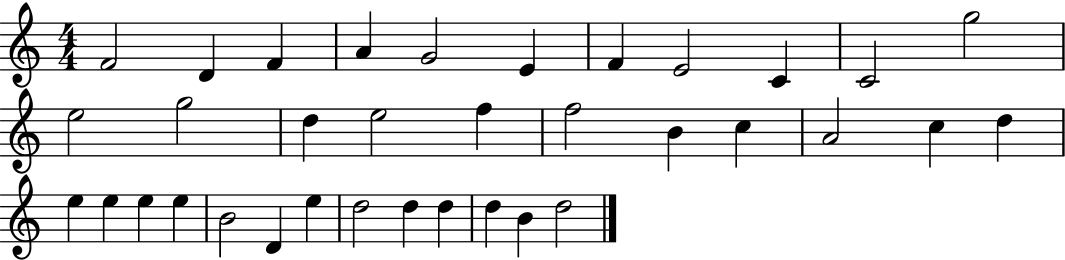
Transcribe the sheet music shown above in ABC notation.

X:1
T:
M:4/4
L:1/8
K:C
F4 D2 F2 | A2 G4 E2 | F2 E4 C2 | C4 g4 |
e4 g4 | d2 e4 f2 | f4 B2 c2 | A4 c2 d2 |
e2 e2 e2 e2 | B4 D2 e2 | d4 d2 d2 | d2 B2 d4 |]